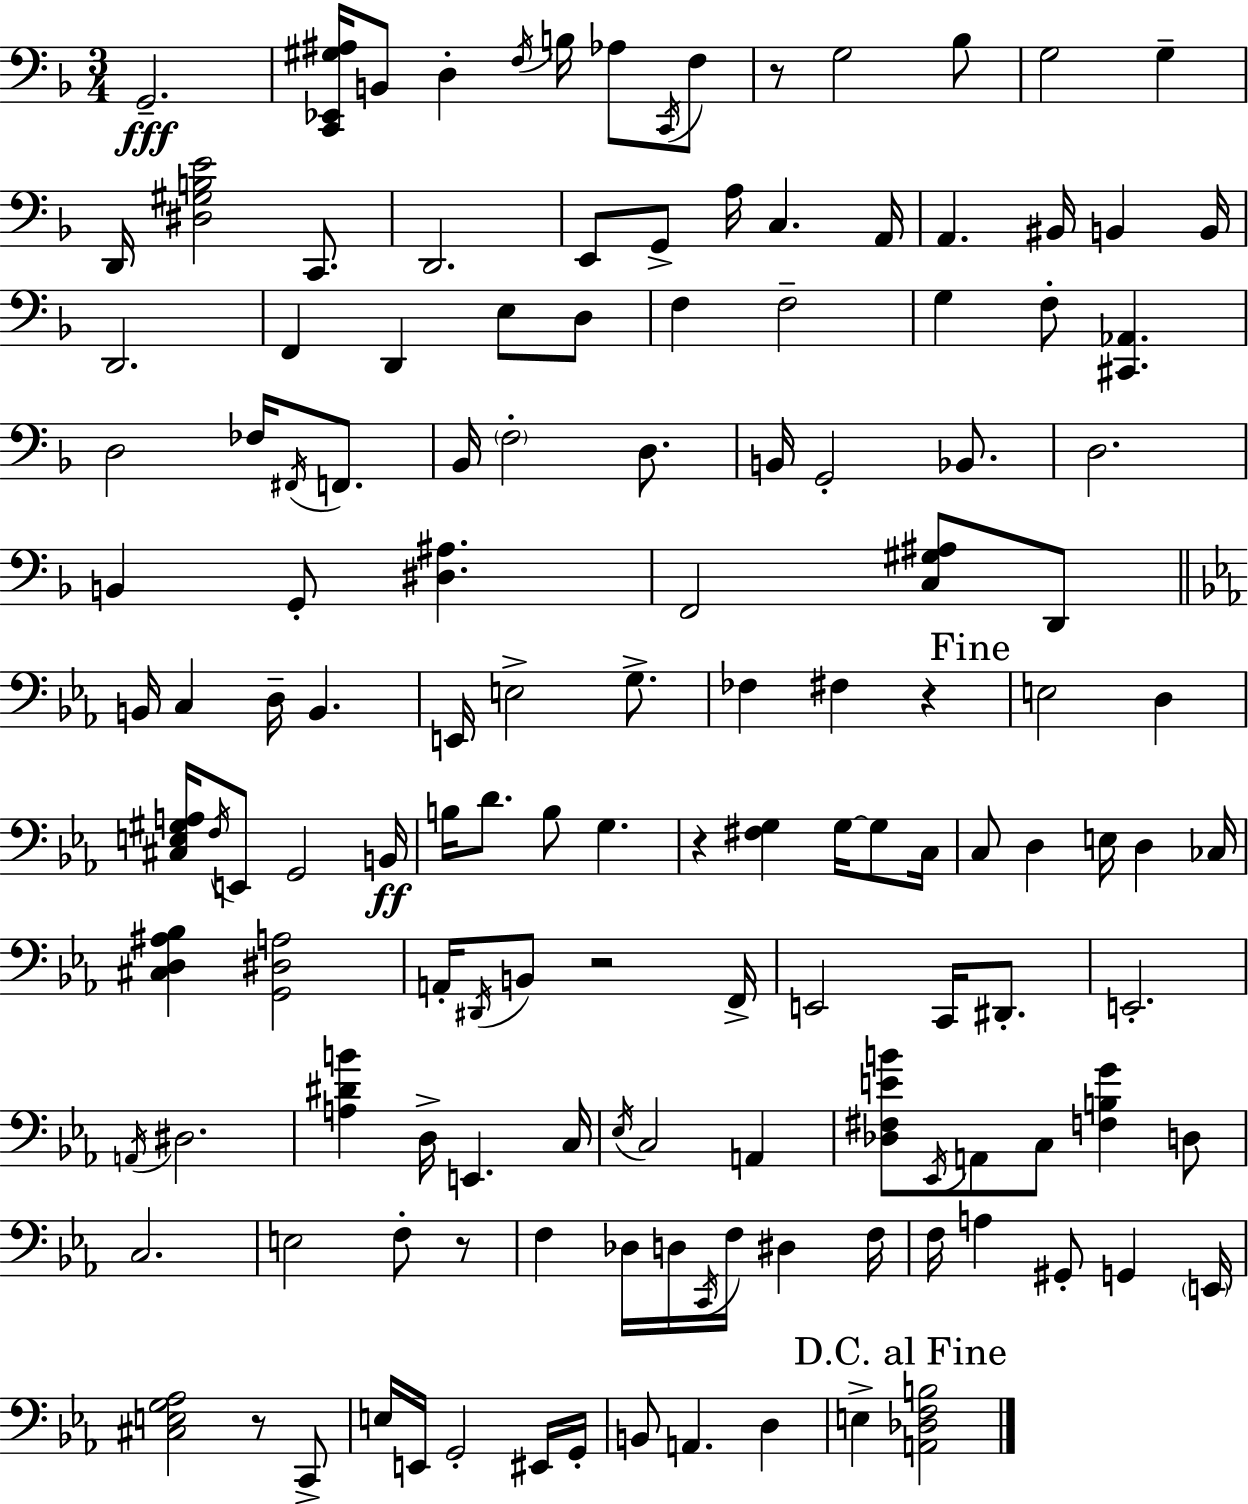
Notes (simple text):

G2/h. [C2,Eb2,G#3,A#3]/s B2/e D3/q {F3/s} B3/s Ab3/e {C2/s} F3/e R/e G3/h Bb3/e G3/h G3/q D2/s [D#3,G#3,B3,E4]/h C2/e. D2/h. E2/e G2/e A3/s C3/q. A2/s A2/q. B#2/s B2/q B2/s D2/h. F2/q D2/q E3/e D3/e F3/q F3/h G3/q F3/e [C#2,Ab2]/q. D3/h Fb3/s {F#2/s} F2/e. Bb2/s F3/h D3/e. B2/s G2/h Bb2/e. D3/h. B2/q G2/e [D#3,A#3]/q. F2/h [C3,G#3,A#3]/e D2/e B2/s C3/q D3/s B2/q. E2/s E3/h G3/e. Fb3/q F#3/q R/q E3/h D3/q [C#3,E3,G#3,A3]/s {F3/s} E2/e G2/h B2/s B3/s D4/e. B3/e G3/q. R/q [F#3,G3]/q G3/s G3/e C3/s C3/e D3/q E3/s D3/q Cb3/s [C#3,D3,A#3,Bb3]/q [G2,D#3,A3]/h A2/s {D#2/s} B2/e R/h F2/s E2/h C2/s D#2/e. E2/h. {A2/s} D#3/h. [A3,D#4,B4]/q D3/s E2/q. C3/s {Eb3/s} C3/h A2/q [Db3,F#3,E4,B4]/e {Eb2/s} A2/e C3/e [F3,B3,G4]/q D3/e C3/h. E3/h F3/e R/e F3/q Db3/s D3/s {C2/s} F3/s D#3/q F3/s F3/s A3/q G#2/e G2/q E2/s [C#3,E3,G3,Ab3]/h R/e C2/e E3/s E2/s G2/h E#2/s G2/s B2/e A2/q. D3/q E3/q [A2,Db3,F3,B3]/h